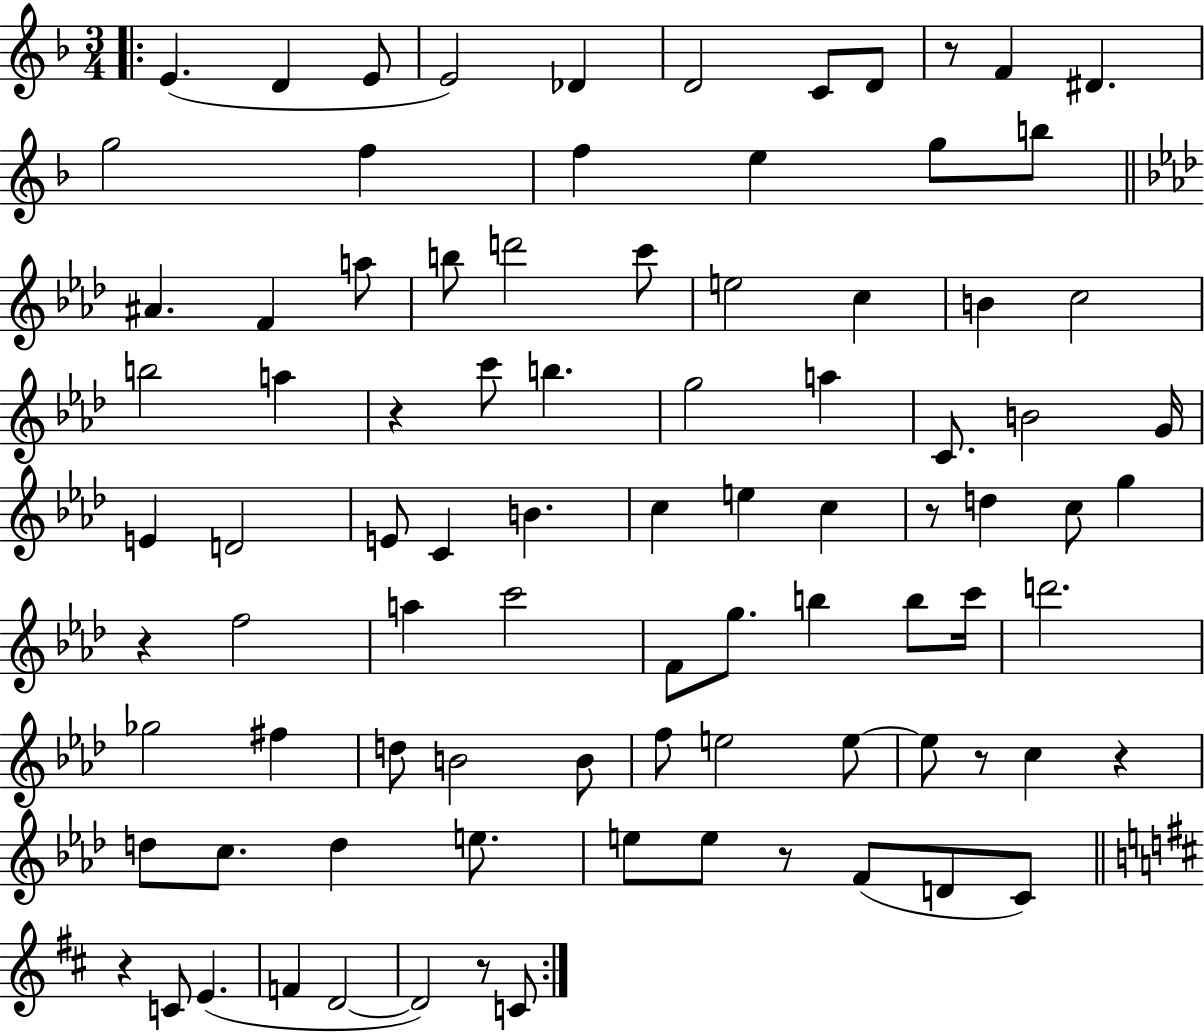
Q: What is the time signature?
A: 3/4